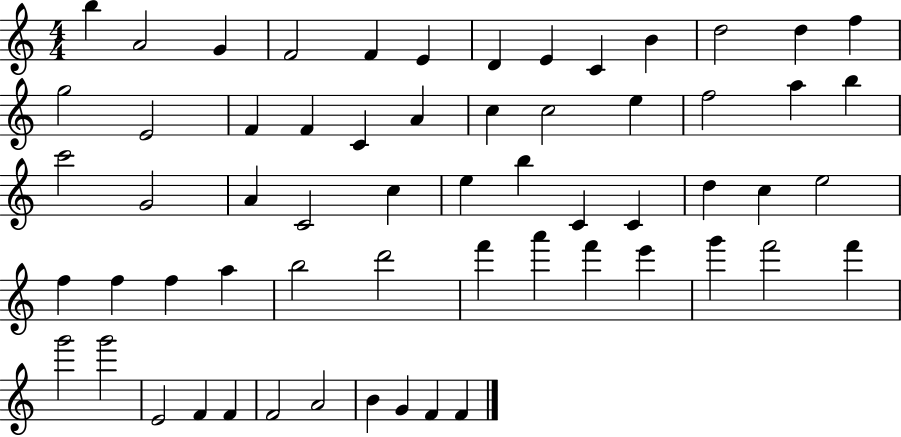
{
  \clef treble
  \numericTimeSignature
  \time 4/4
  \key c \major
  b''4 a'2 g'4 | f'2 f'4 e'4 | d'4 e'4 c'4 b'4 | d''2 d''4 f''4 | \break g''2 e'2 | f'4 f'4 c'4 a'4 | c''4 c''2 e''4 | f''2 a''4 b''4 | \break c'''2 g'2 | a'4 c'2 c''4 | e''4 b''4 c'4 c'4 | d''4 c''4 e''2 | \break f''4 f''4 f''4 a''4 | b''2 d'''2 | f'''4 a'''4 f'''4 e'''4 | g'''4 f'''2 f'''4 | \break g'''2 g'''2 | e'2 f'4 f'4 | f'2 a'2 | b'4 g'4 f'4 f'4 | \break \bar "|."
}